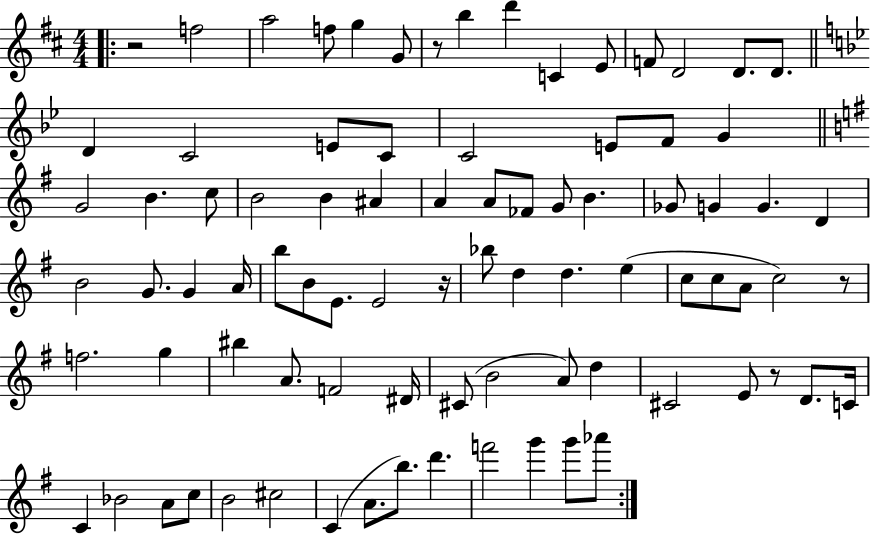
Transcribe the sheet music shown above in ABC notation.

X:1
T:
M:4/4
L:1/8
K:D
|: z4 =f4 | a4 =f g2 G | z b2 d'2 =C2 E | =F D4 D3/2 D3/2 ||
K:Bb
D2 C4 =E C | C4 =E F G2 ||
K:Em
G4 B3 c | B4 B2 ^A2 | A2 A _F G B3 | _G =G2 =G3 D2 |
B4 G3/2 G2 A/2 | b B E3/2 E4 z/2 | _b d2 d3 (e2 | c c A c4) z |
=f6 g2 | ^b2 A3/2 =F4 ^D/2 | (^C B4 A) d2 | ^C4 E z D3/2 =C/2 |
C2 _B4 A c | B4 ^c4 | (C2 A3/2 b3/2) d'3 | =f'4 g'2 g' _a' :|